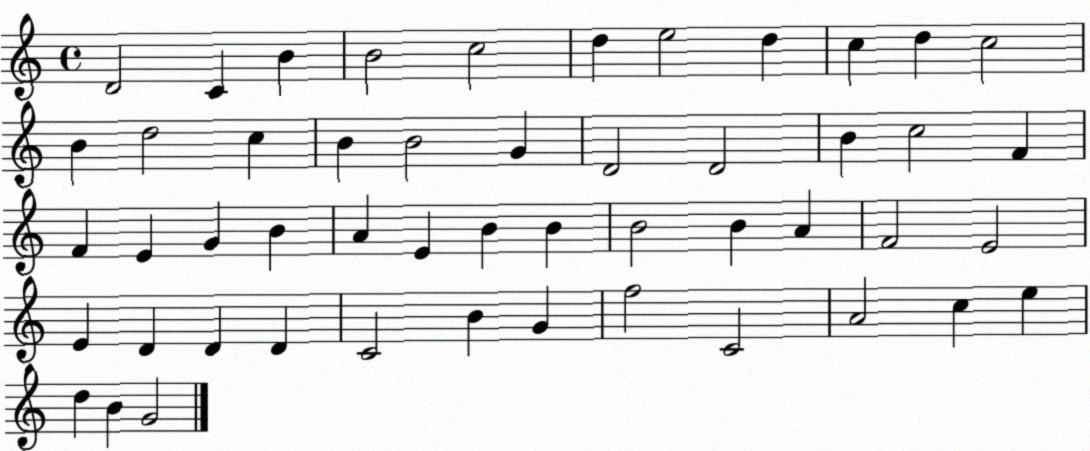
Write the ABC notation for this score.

X:1
T:
M:C
L:1/8
K:C
D4 C2 B2 | B4 c4 | d2 e4 d2 | c2 d2 c4 |
B2 d4 c2 | B2 B4 G2 | D4 D4 | B2 c4 F2 |
F2 E2 G2 B2 | A2 E2 B2 B2 | B4 B2 A2 | F4 E4 |
E2 D2 D2 D2 | C4 B2 G2 | f4 C4 | A4 c2 e2 |
d2 B2 G4 |]